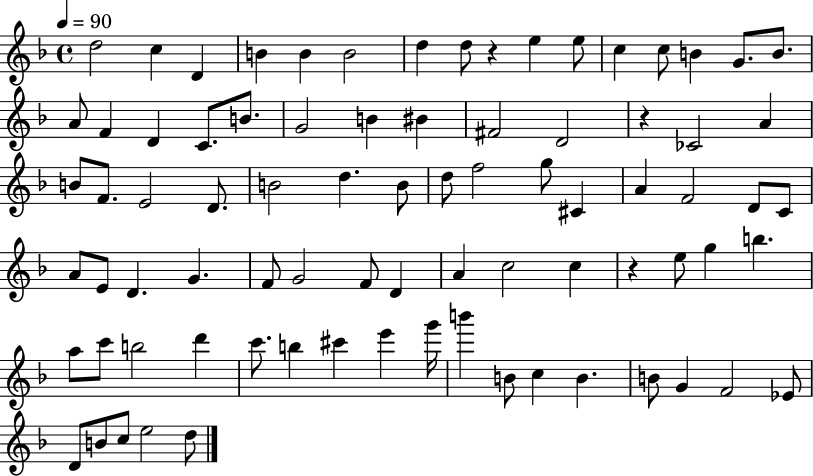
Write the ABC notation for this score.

X:1
T:
M:C
L:1/8
Q:1/4=90
K:F
d4 c2 D2 | =B2 =B2 =B4 | d2 d z2 e2 e | c2 c =B2 G3/2 =B3/2 |
A F2 D2 C3/2 =B3/2 | G4 =B2 ^B2 | ^F4 D4 | z2 _C4 A2 |
=B F3/2 E4 D3/2 | =B4 d3 =B | d f4 g ^C2 | A2 F4 D C |
A E D3 G3 | F G4 F D2 | A2 c4 c2 | z2 e g2 =b3 |
a c' =b4 d'2 | c'3/2 =b2 ^c'2 e'2 g'/2 | =b'2 =B c2 =B3 | =B G2 F4 _E |
D =B c e4 d |]